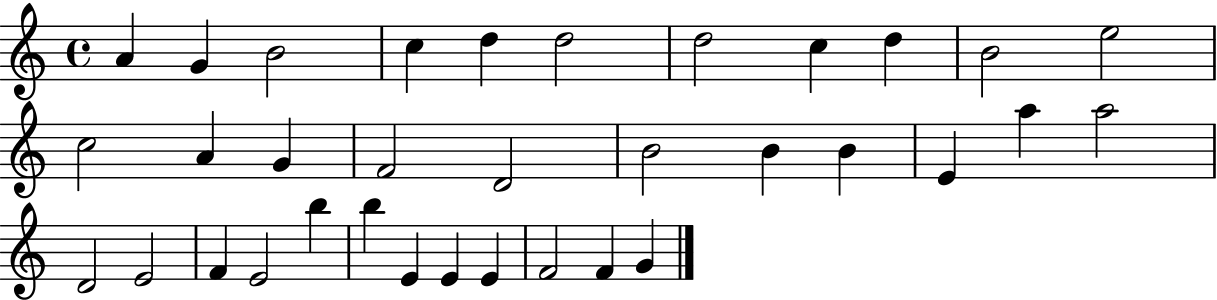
X:1
T:
M:C
L:1/8
K:C
A2 G2 B4 | c2 d2 d4 | d4 c2 d2 | B4 e4 |
c4 A2 G2 | F4 D4 | B4 B2 B2 | E2 a2 a4 |
D4 E4 | F2 E4 b2 | b2 E2 E2 E2 | F4 F2 G2 |]